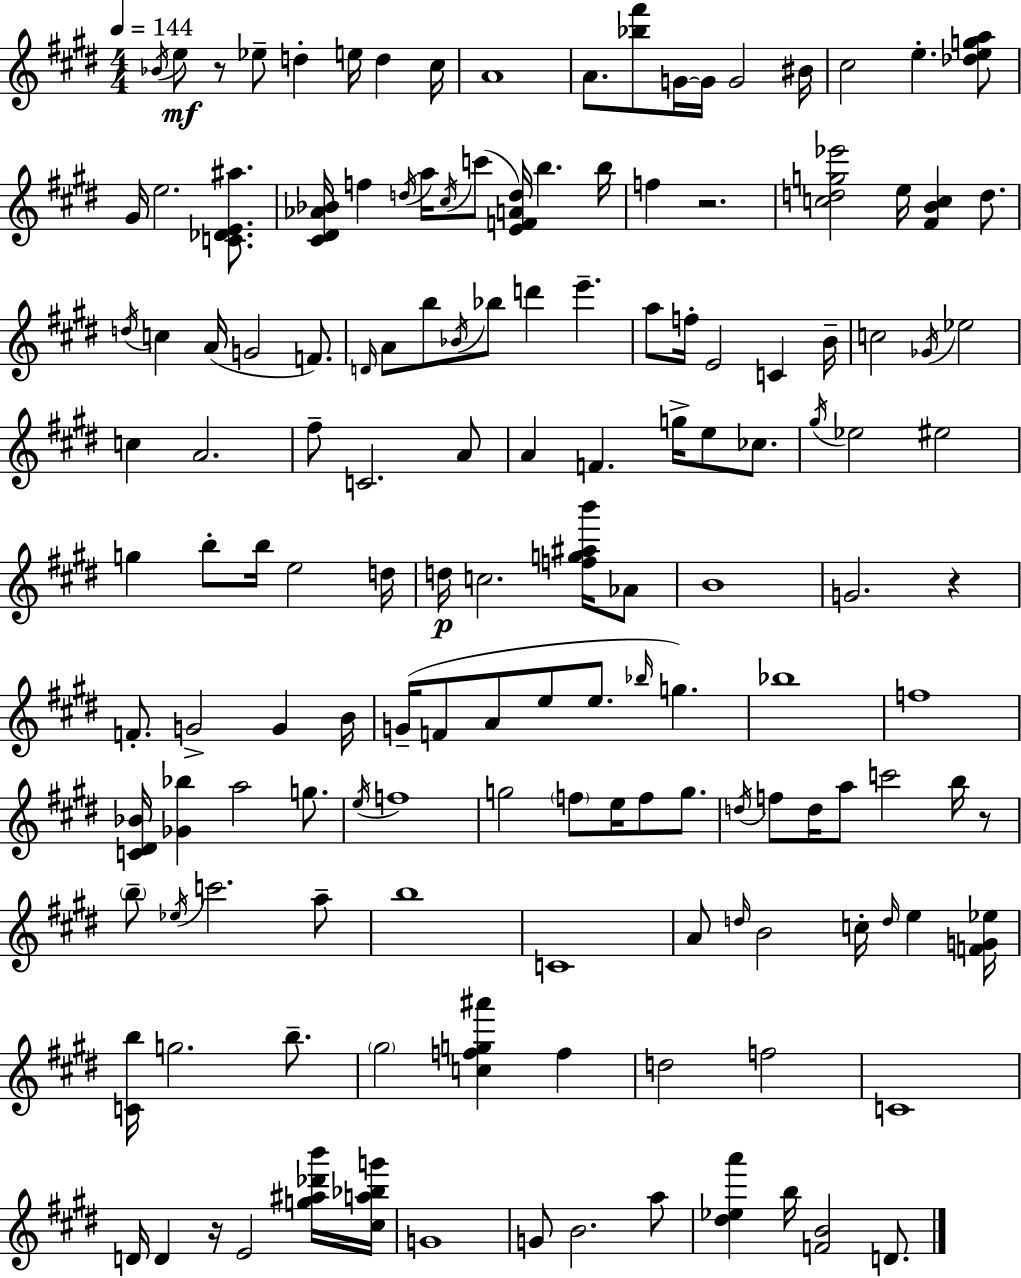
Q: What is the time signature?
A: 4/4